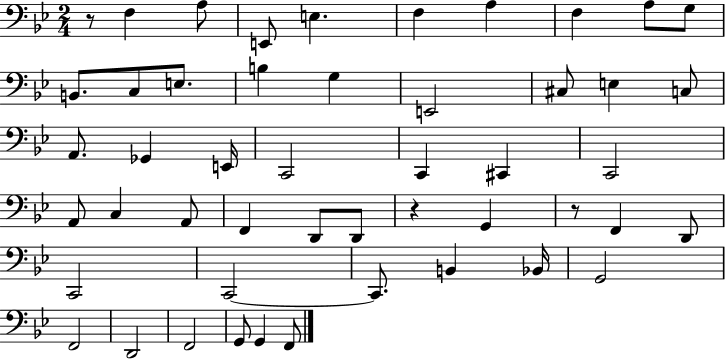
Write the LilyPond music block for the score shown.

{
  \clef bass
  \numericTimeSignature
  \time 2/4
  \key bes \major
  r8 f4 a8 | e,8 e4. | f4 a4 | f4 a8 g8 | \break b,8. c8 e8. | b4 g4 | e,2 | cis8 e4 c8 | \break a,8. ges,4 e,16 | c,2 | c,4 cis,4 | c,2 | \break a,8 c4 a,8 | f,4 d,8 d,8 | r4 g,4 | r8 f,4 d,8 | \break c,2 | c,2~ | c,8. b,4 bes,16 | g,2 | \break f,2 | d,2 | f,2 | g,8 g,4 f,8 | \break \bar "|."
}